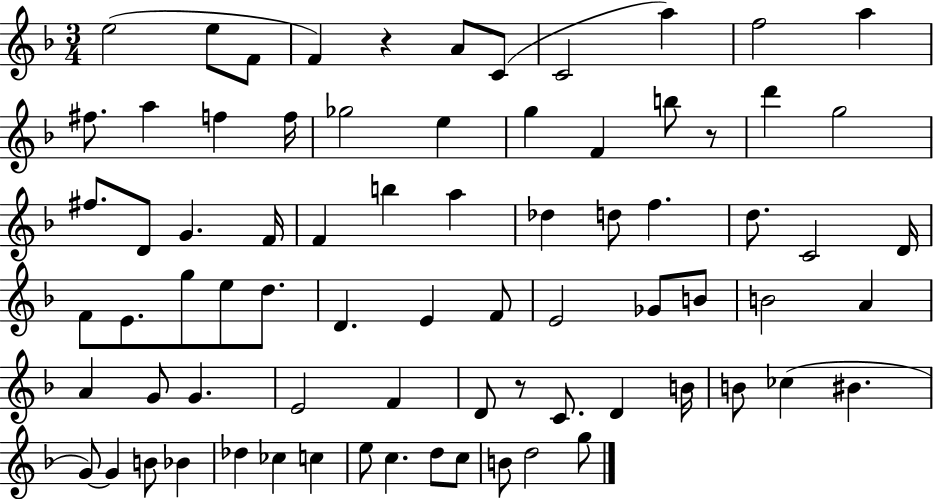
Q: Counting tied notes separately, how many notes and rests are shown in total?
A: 76